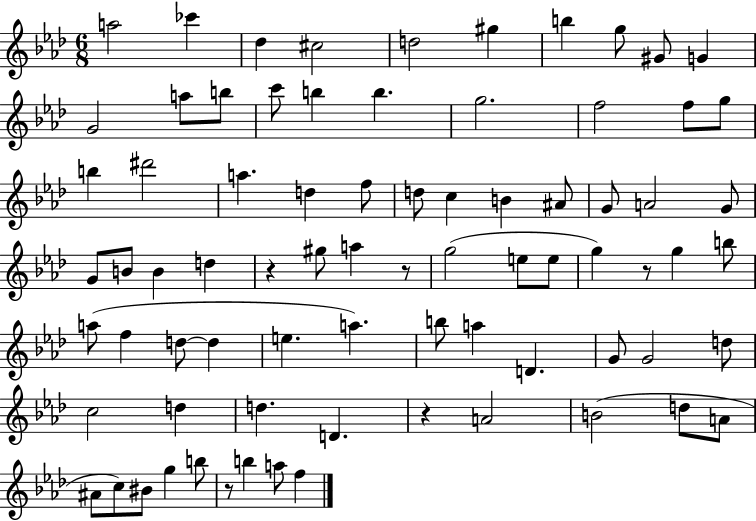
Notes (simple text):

A5/h Cb6/q Db5/q C#5/h D5/h G#5/q B5/q G5/e G#4/e G4/q G4/h A5/e B5/e C6/e B5/q B5/q. G5/h. F5/h F5/e G5/e B5/q D#6/h A5/q. D5/q F5/e D5/e C5/q B4/q A#4/e G4/e A4/h G4/e G4/e B4/e B4/q D5/q R/q G#5/e A5/q R/e G5/h E5/e E5/e G5/q R/e G5/q B5/e A5/e F5/q D5/e D5/q E5/q. A5/q. B5/e A5/q D4/q. G4/e G4/h D5/e C5/h D5/q D5/q. D4/q. R/q A4/h B4/h D5/e A4/e A#4/e C5/e B#4/e G5/q B5/e R/e B5/q A5/e F5/q